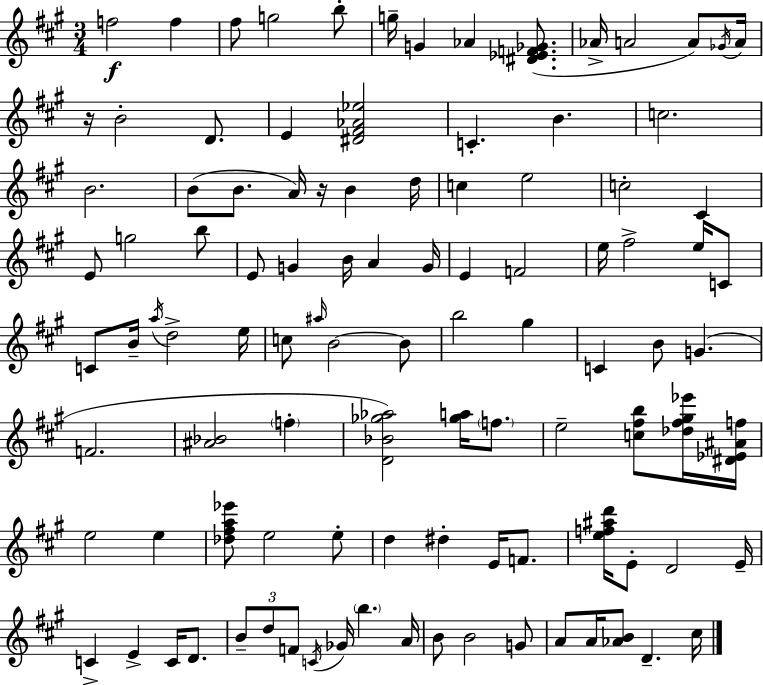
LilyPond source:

{
  \clef treble
  \numericTimeSignature
  \time 3/4
  \key a \major
  f''2\f f''4 | fis''8 g''2 b''8-. | g''16-- g'4 aes'4 <dis' ees' f' ges'>8.( | aes'16-> a'2 a'8) \acciaccatura { ges'16 } a'16 | \break r16 b'2-. d'8. | e'4 <dis' fis' aes' ees''>2 | c'4.-. b'4. | c''2. | \break b'2. | b'8( b'8. a'16) r16 b'4 d''16 | c''4 e''2 | c''2-. cis'4 | \break e'8 g''2 b''8 | e'8 g'4 b'16 a'4 g'16 | e'4 f'2 | e''16 fis''2-> e''16 c'8 | \break c'8 b'16-- \acciaccatura { a''16 } d''2-> e''16 | c''8 \grace { ais''16 } b'2~ b'8 | b''2 gis''4 | c'4 b'8 g'4.( | \break f'2. | <ais' bes'>2 \parenthesize f''4-. | <d' bes' ges'' aes''>2) <ges'' a''>16 \parenthesize f''8. | e''2-- <c'' fis'' b''>8 <des'' fis'' gis'' ees'''>16 <dis' ees' ais' f''>16 | \break e''2 e''4 | <des'' fis'' a'' ees'''>8 e''2 e''8-. | d''4 dis''4-. e'16 f'8. | <e'' f'' ais'' d'''>16 e'8-. d'2 e'16-- | \break c'4-> e'4-> c'16 d'8. | \tuplet 3/2 { b'8-- d''8 f'8 } \acciaccatura { c'16 } ges'16 \parenthesize b''4. a'16 | b'8 b'2 g'8 | a'8 a'16 <aes' b'>8 d'4.-- cis''16 | \break \bar "|."
}